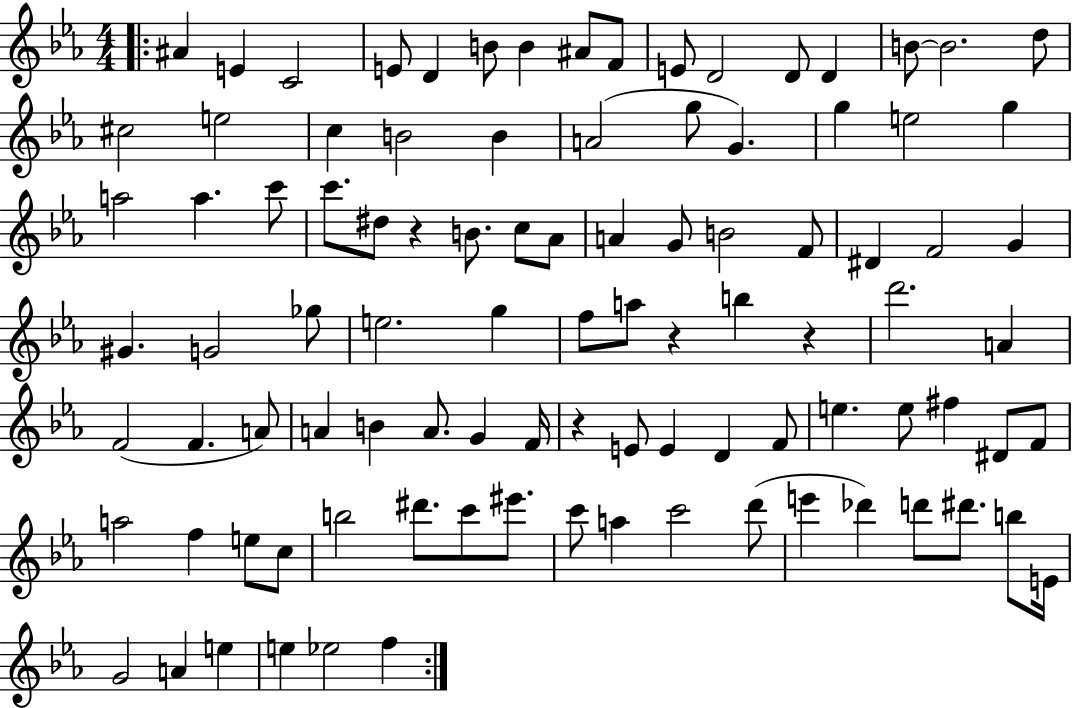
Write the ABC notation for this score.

X:1
T:
M:4/4
L:1/8
K:Eb
|: ^A2 =E2 C4 | =E D2 =B =B2 ^A F | =E D4 D D2 | =B- =B6 d |
^c4 =e4 | c2 =B4 =B2 | (=A4 g G3) | g2 =e4 g2 |
=a4 =a3 c' | c'3/2 ^d z2 =B3/2 c A | =A2 G =B4 F | ^D2 F4 G2 |
^G3 =G4 _g | =e6 g2 | f =a z2 =b2 z2 | d'6 =A2 |
(F4 F3 =A) | =A2 =B2 =A3/2 G2 F/2 | z2 =E =E2 D2 F | =e3 =e ^f2 ^D =F |
=a4 f2 =e c | =b4 ^d'3/2 c' ^e'3/2 | c' =a2 c'4 (d' | =e'2 _d'2) =d' ^d'3/2 =b =E/2 |
G4 =A2 =e2 | =e2 _e4 f2 :|